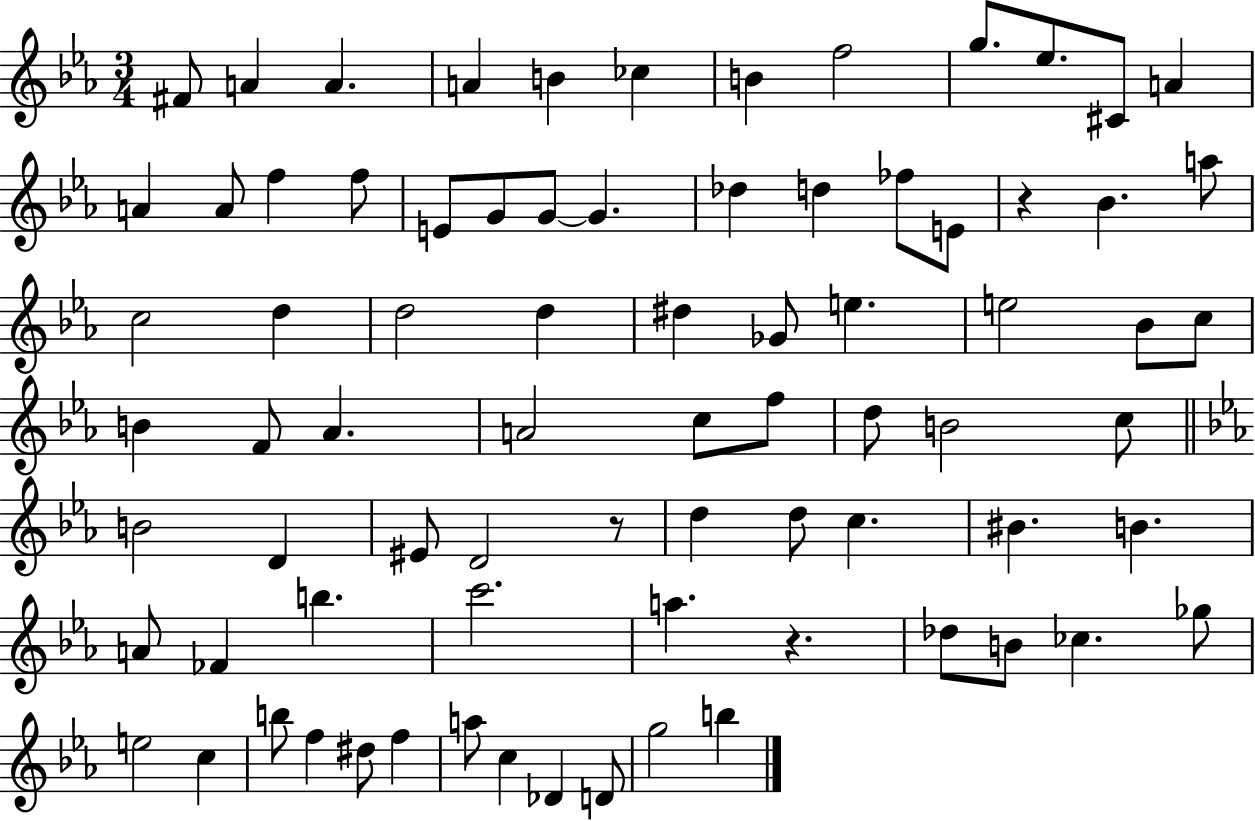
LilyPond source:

{
  \clef treble
  \numericTimeSignature
  \time 3/4
  \key ees \major
  fis'8 a'4 a'4. | a'4 b'4 ces''4 | b'4 f''2 | g''8. ees''8. cis'8 a'4 | \break a'4 a'8 f''4 f''8 | e'8 g'8 g'8~ g'4. | des''4 d''4 fes''8 e'8 | r4 bes'4. a''8 | \break c''2 d''4 | d''2 d''4 | dis''4 ges'8 e''4. | e''2 bes'8 c''8 | \break b'4 f'8 aes'4. | a'2 c''8 f''8 | d''8 b'2 c''8 | \bar "||" \break \key c \minor b'2 d'4 | eis'8 d'2 r8 | d''4 d''8 c''4. | bis'4. b'4. | \break a'8 fes'4 b''4. | c'''2. | a''4. r4. | des''8 b'8 ces''4. ges''8 | \break e''2 c''4 | b''8 f''4 dis''8 f''4 | a''8 c''4 des'4 d'8 | g''2 b''4 | \break \bar "|."
}